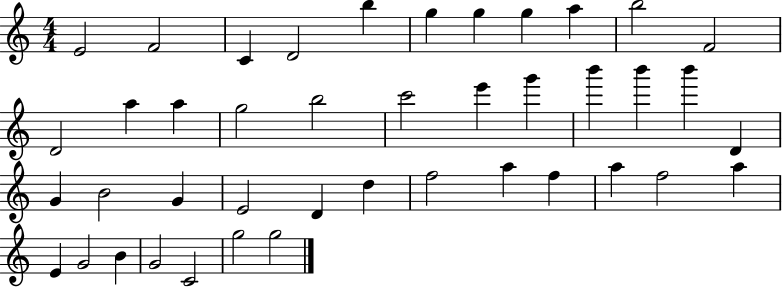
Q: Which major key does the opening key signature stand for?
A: C major